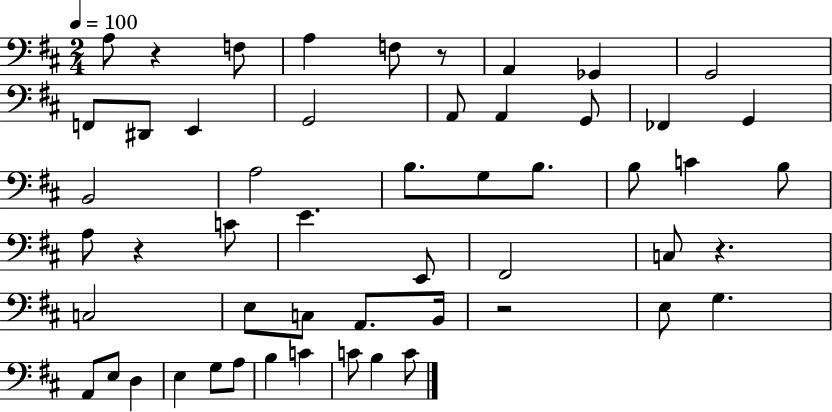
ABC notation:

X:1
T:
M:2/4
L:1/8
Q:1/4=100
K:D clef=bass
A, z2 =F, | A,2 =F, z | A,,2 _G,,2 | G,,4 |
=F,, ^D,, E,,2 | G,,4 | A,, A,,2 G,, | _F,,2 G,,2 |
B,,4 | A,4 | B,3/2 G, B,3/2 | B, =C2 B, |
A, z2 =C | E3 E,, | F,,4 | =C, z3 |
=C,4 | E, =C, A,,3/2 B,,/2 | z4 | E, G,3 |
A,, E, D,2 | E,2 G, A, | B,2 =C2 | =C B,2 =C |]